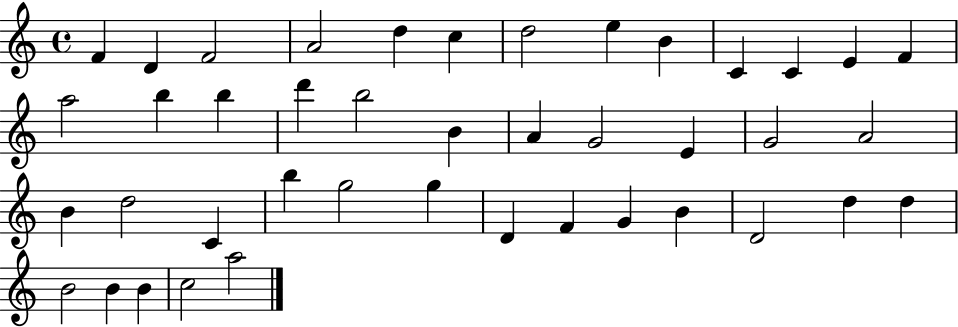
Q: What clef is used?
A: treble